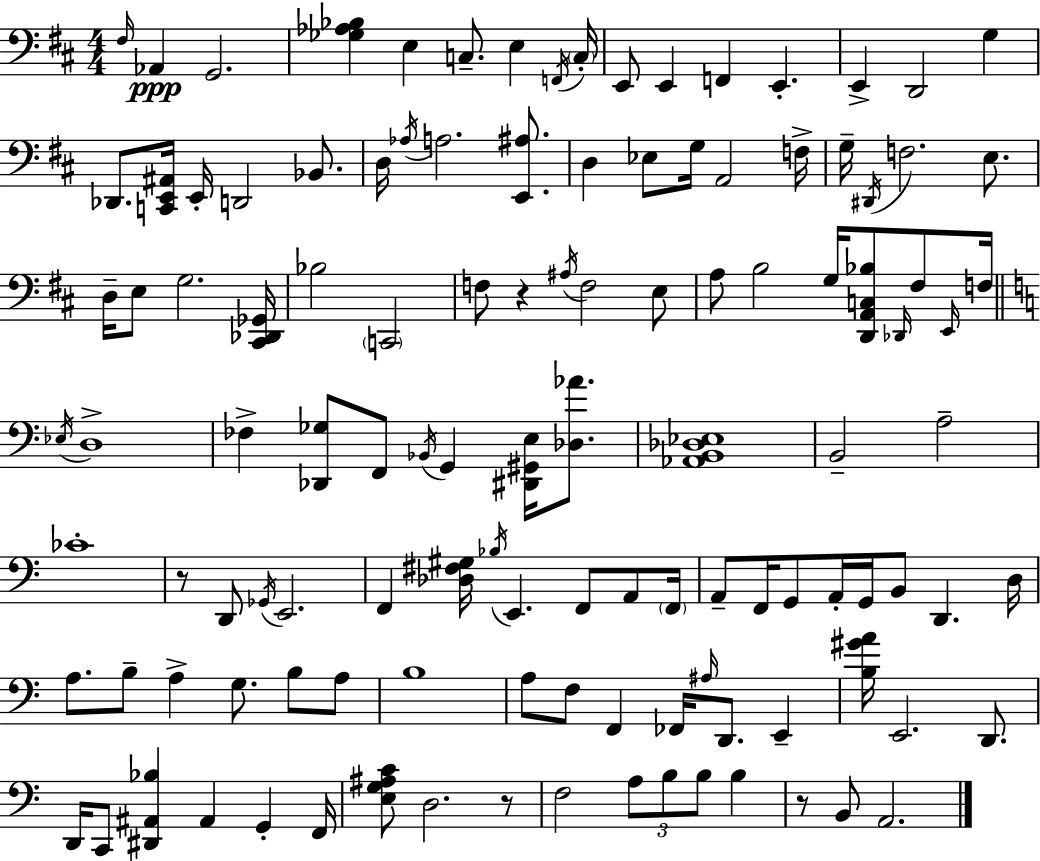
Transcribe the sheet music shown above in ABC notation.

X:1
T:
M:4/4
L:1/8
K:D clef=bass
{F,/2} !ppp!_A,,2 G,,6 | [_G,_A,_B,]2 E,2 !tenuto!=C,3/2 E,2 {/=F,,/2} .=C,/2 | E,, E,,2 =F,,2 .E,,3 | !accent!E,,2 D,,4 G,2 |
_D,,3/2 [=C,,E,,^A,,]/2 .E,,/2 =D,,4 _B,,3/2 | D,/2 {/_A,/2} =A,6 [E,,^A,]3/2 | D,2 _E, G,/2 A,,4 !accent!=F,/2 | !tenuto!G,/2 {/^D,,/2} =F,6 E,3/2 |
!tenuto!D,/2 E, G,6 [C,,_D,,_G,,]/2 | _B,4 =C,,4 | =F, z2 {/^A,/2} =F,4 E, | A, B,4 G,/2 [D,,A,,=C,_B,] {_D,,/2} F, {E,,/2} =F,/2 ||
K:C clef=bass
{/_E,/2} !accent!D,8 | !accent!_F,2 [_D,,_G,] =F,, {/_B,,/2} =G,,2 [^D,,^G,,E,]/2 [_D,_A]3/2 | [_A,,B,,_D,_E,]8 | !tenuto!B,,4 !tenuto!A,4 |
._C8 | z D,, {/_G,,/2} E,,6 | F,,2 [_D,^F,^G,]/2 {/_B,/2} E,,3 =F,, A,, =F,,/2 | !tenuto!A,, F,,/2 G,, .A,,/2 G,,/2 B,, D,,3 D,/2 |
A,3/2 !tenuto!B, !accent!A,2 G,3/2 B, A, | B,8 | A, F, F,,2 _F,,/2 {^A,/2} D,,3/2 !tenuto!E,,2 | [B,^GA]/2 E,,6 D,,3/2 |
D,,/2 C,, [^D,,^A,,_B,]2 ^A,,2 .G,,2 F,,/2 | [E,G,^A,C] D,6 z | F,4 (3A, B, B, B,2 | z B,, A,,6 |]